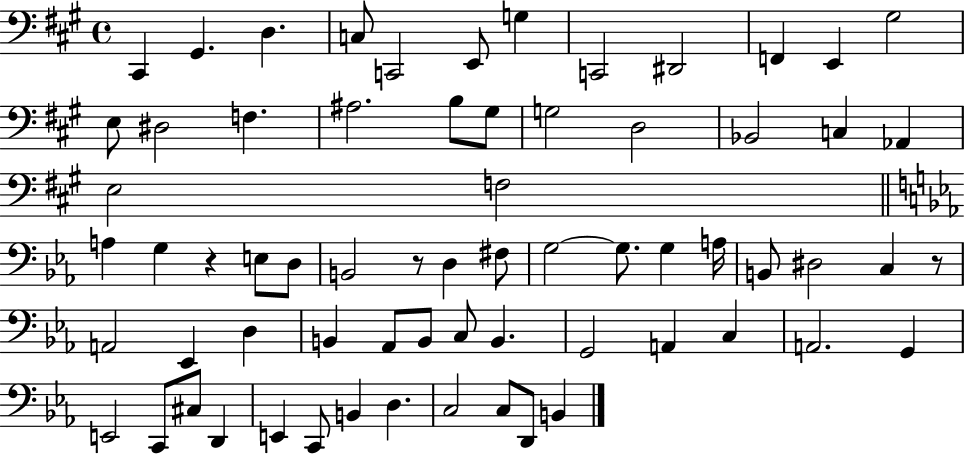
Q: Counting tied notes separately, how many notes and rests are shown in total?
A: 67